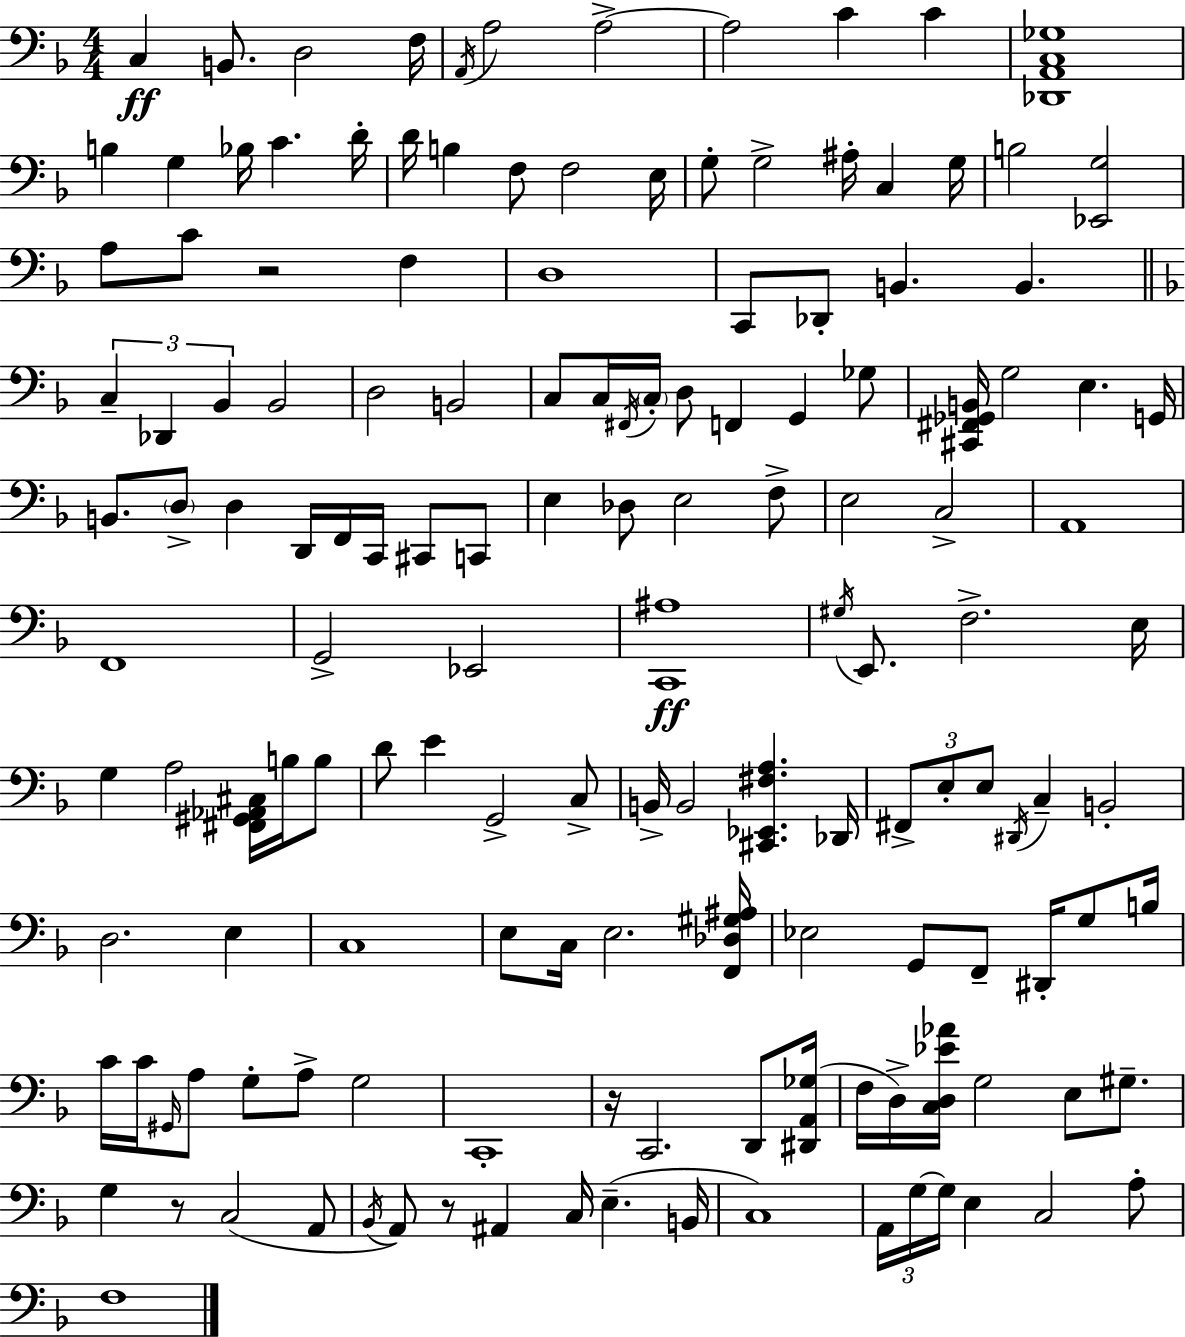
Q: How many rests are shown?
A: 4